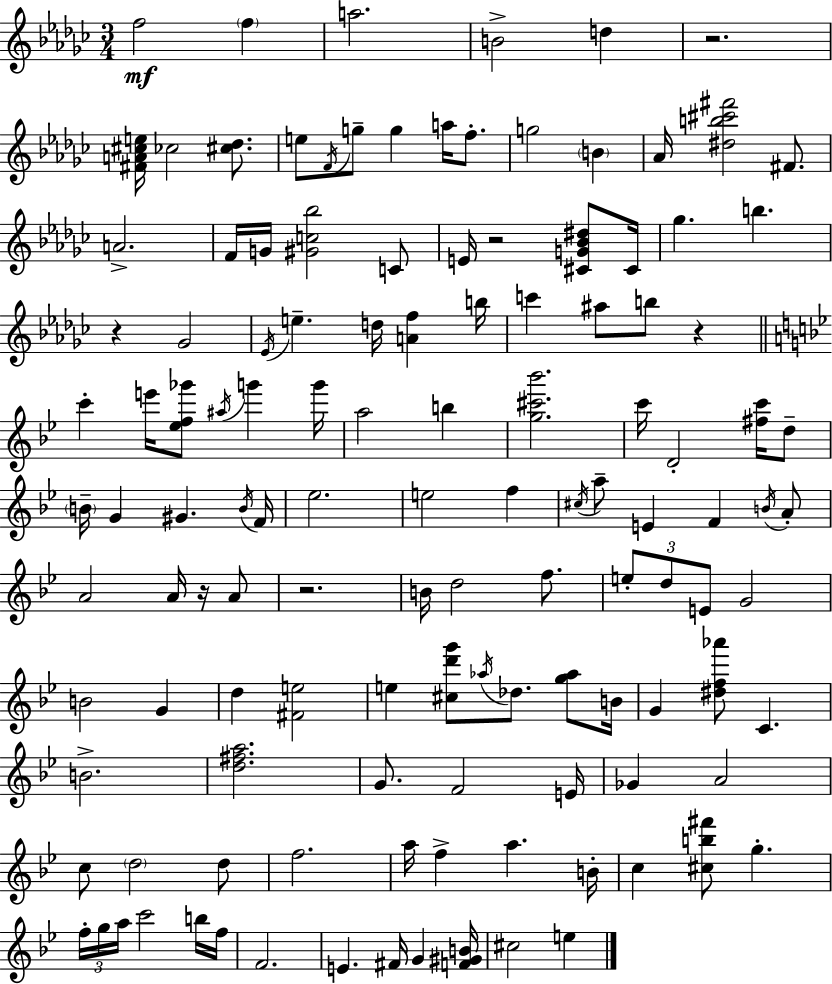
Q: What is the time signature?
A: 3/4